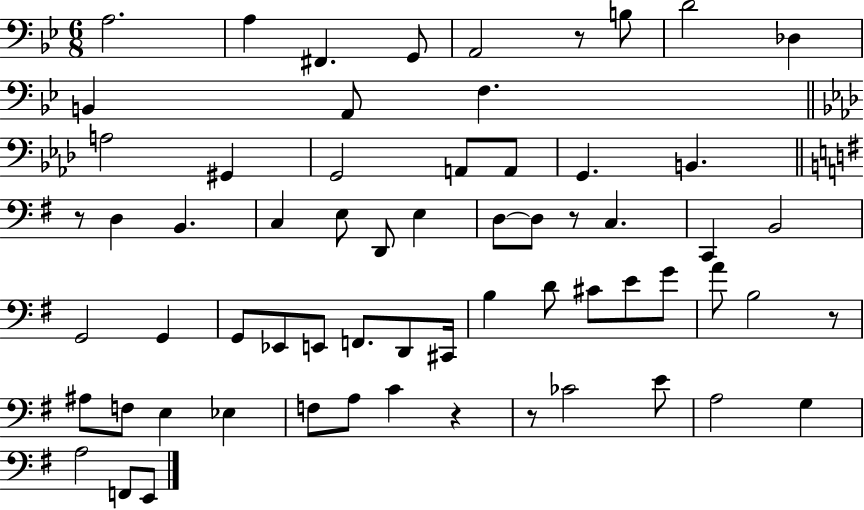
{
  \clef bass
  \numericTimeSignature
  \time 6/8
  \key bes \major
  a2. | a4 fis,4. g,8 | a,2 r8 b8 | d'2 des4 | \break b,4 a,8 f4. | \bar "||" \break \key aes \major a2 gis,4 | g,2 a,8 a,8 | g,4. b,4. | \bar "||" \break \key e \minor r8 d4 b,4. | c4 e8 d,8 e4 | d8~ d8 r8 c4. | c,4 b,2 | \break g,2 g,4 | g,8 ees,8 e,8 f,8. d,8 cis,16 | b4 d'8 cis'8 e'8 g'8 | a'8 b2 r8 | \break ais8 f8 e4 ees4 | f8 a8 c'4 r4 | r8 ces'2 e'8 | a2 g4 | \break a2 f,8 e,8 | \bar "|."
}